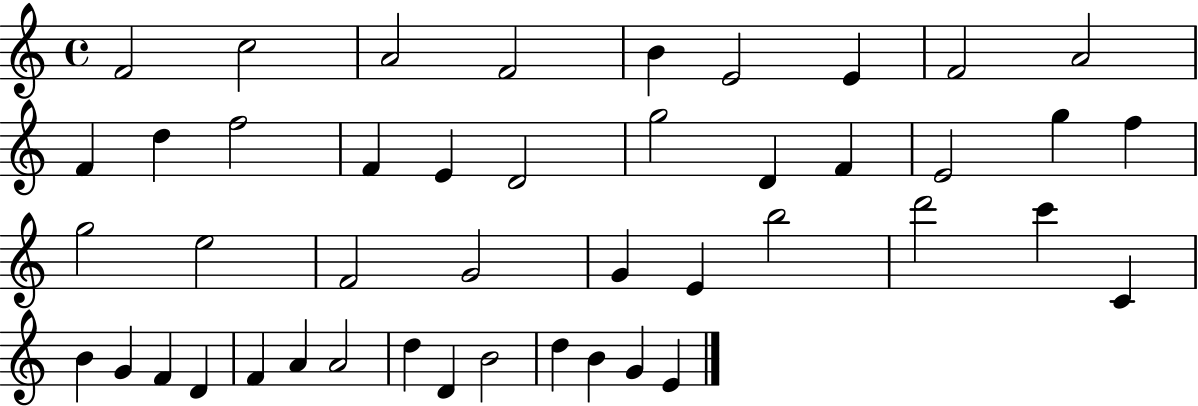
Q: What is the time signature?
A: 4/4